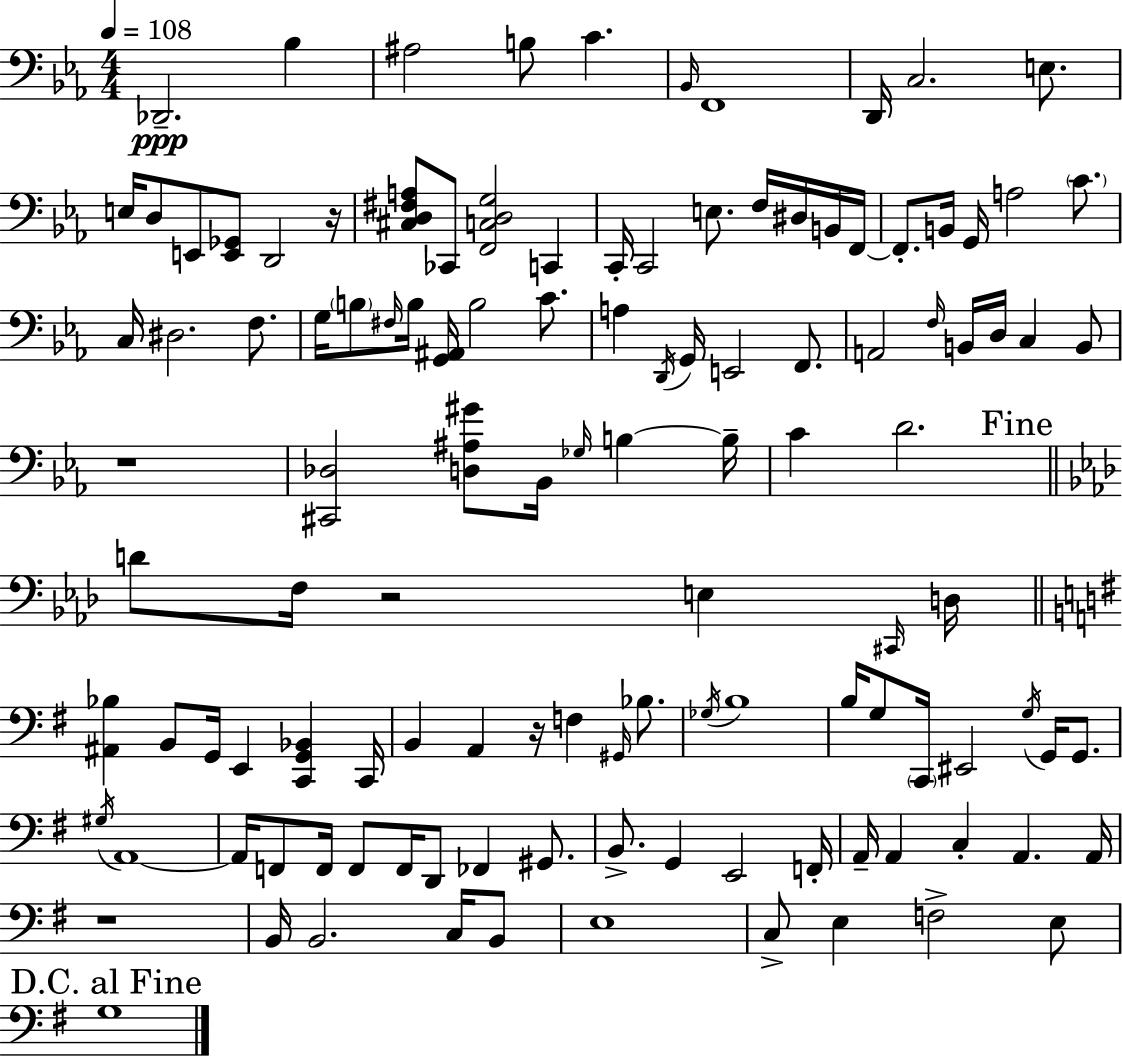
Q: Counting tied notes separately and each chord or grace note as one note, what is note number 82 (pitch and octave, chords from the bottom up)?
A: E#2